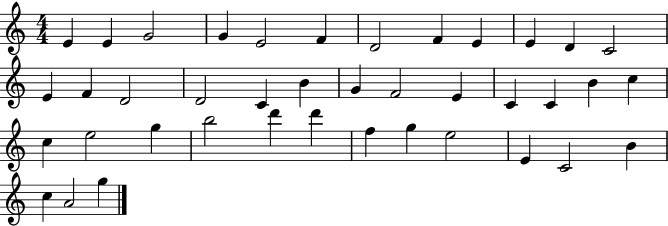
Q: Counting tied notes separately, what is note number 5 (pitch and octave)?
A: E4